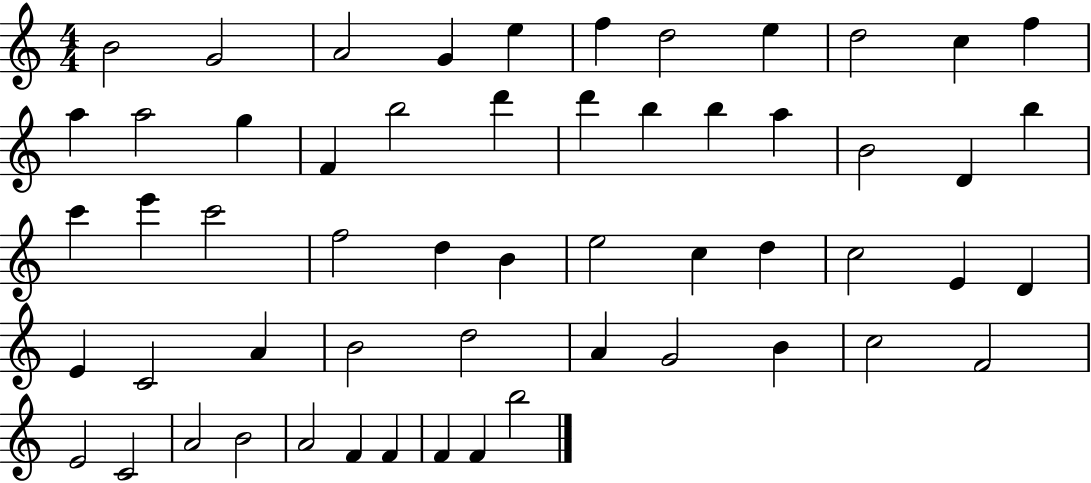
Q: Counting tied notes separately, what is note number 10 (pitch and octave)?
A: C5